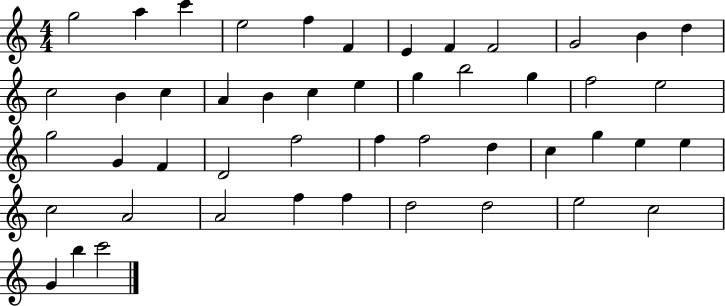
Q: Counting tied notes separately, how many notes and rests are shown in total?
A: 48